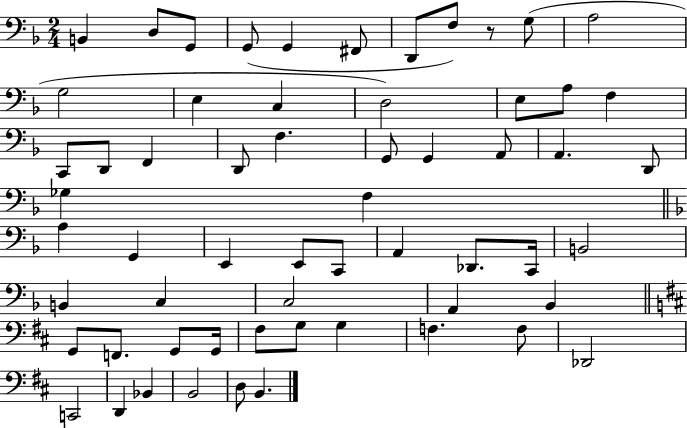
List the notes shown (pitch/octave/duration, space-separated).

B2/q D3/e G2/e G2/e G2/q F#2/e D2/e F3/e R/e G3/e A3/h G3/h E3/q C3/q D3/h E3/e A3/e F3/q C2/e D2/e F2/q D2/e F3/q. G2/e G2/q A2/e A2/q. D2/e Gb3/q F3/q A3/q G2/q E2/q E2/e C2/e A2/q Db2/e. C2/s B2/h B2/q C3/q C3/h A2/q Bb2/q G2/e F2/e. G2/e G2/s F#3/e G3/e G3/q F3/q. F3/e Db2/h C2/h D2/q Bb2/q B2/h D3/e B2/q.